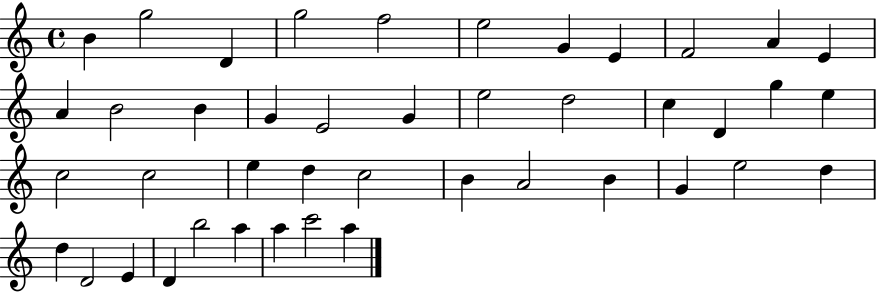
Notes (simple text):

B4/q G5/h D4/q G5/h F5/h E5/h G4/q E4/q F4/h A4/q E4/q A4/q B4/h B4/q G4/q E4/h G4/q E5/h D5/h C5/q D4/q G5/q E5/q C5/h C5/h E5/q D5/q C5/h B4/q A4/h B4/q G4/q E5/h D5/q D5/q D4/h E4/q D4/q B5/h A5/q A5/q C6/h A5/q